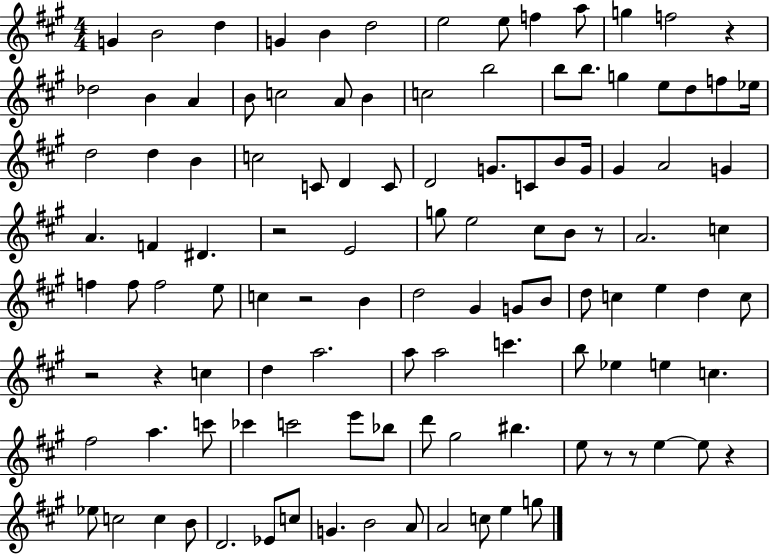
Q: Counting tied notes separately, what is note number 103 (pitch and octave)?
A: C5